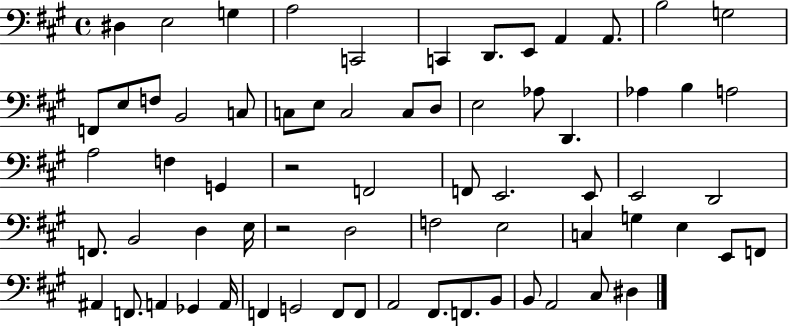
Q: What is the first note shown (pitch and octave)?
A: D#3